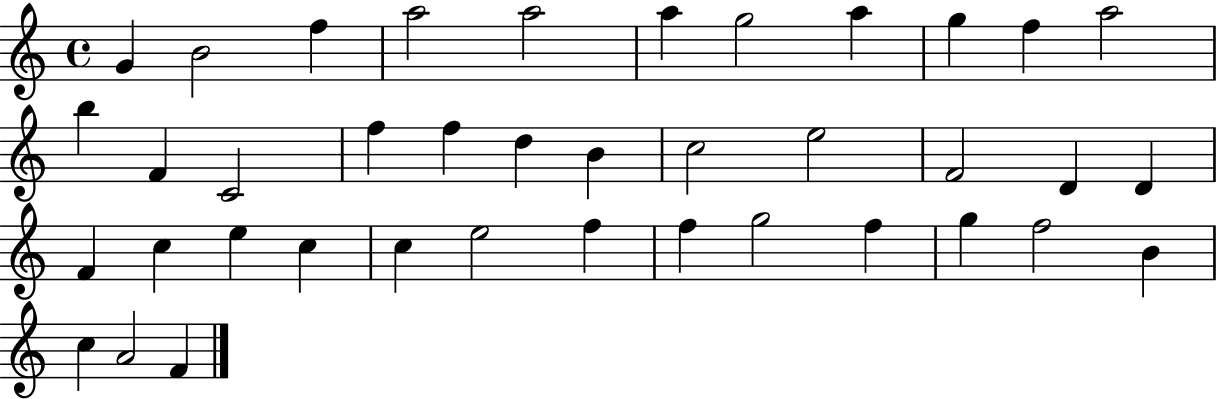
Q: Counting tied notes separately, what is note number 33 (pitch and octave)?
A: F5